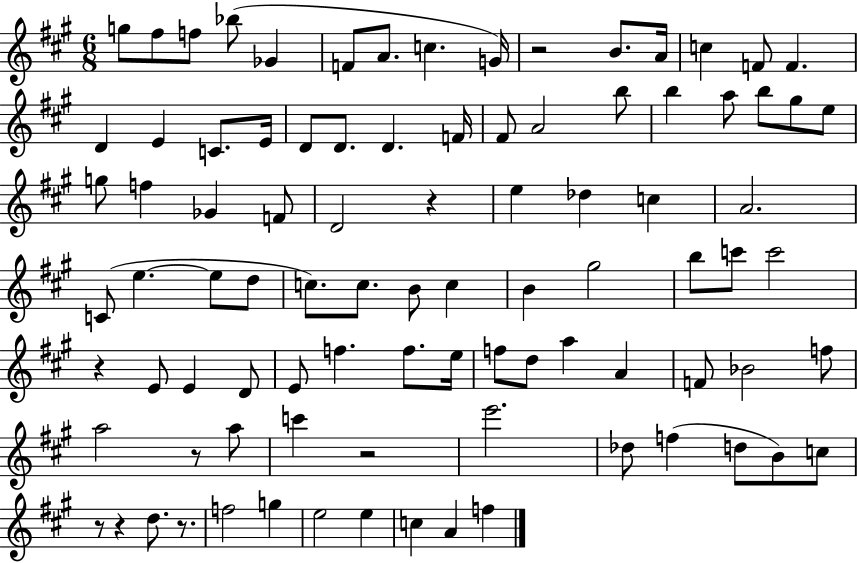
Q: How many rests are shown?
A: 8